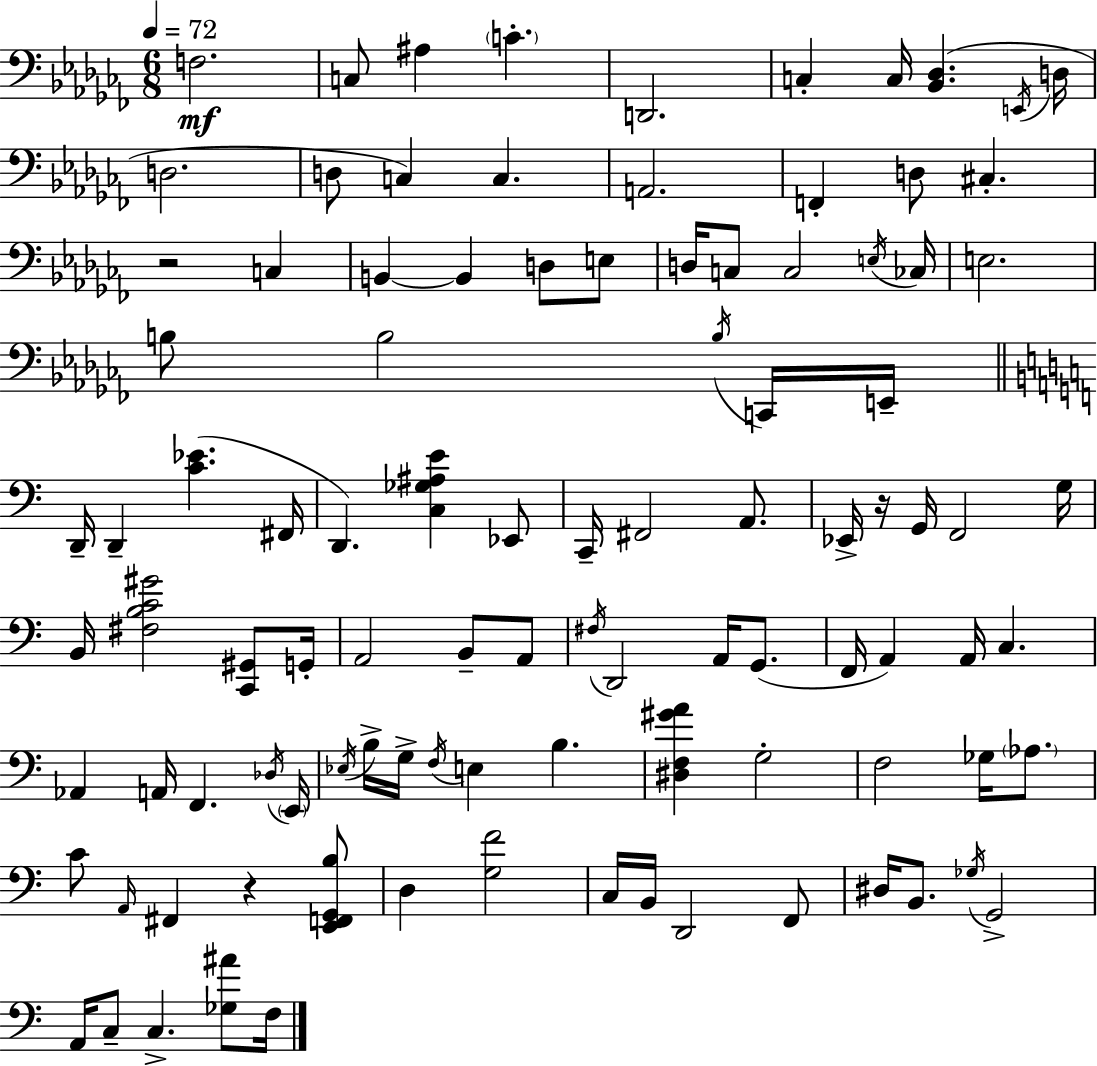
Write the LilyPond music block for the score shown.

{
  \clef bass
  \numericTimeSignature
  \time 6/8
  \key aes \minor
  \tempo 4 = 72
  f2.\mf | c8 ais4 \parenthesize c'4.-. | d,2. | c4-. c16 <bes, des>4.( \acciaccatura { e,16 } d16 | \break d2. | d8 c4) c4. | a,2. | f,4-. d8 cis4.-. | \break r2 c4 | b,4~ b,4 d8 e8 | d16 c8 c2 \acciaccatura { e16 } ces16 | e2. | \break b8 b2 \acciaccatura { b16 } c,16 e,16-- | \bar "||" \break \key a \minor d,16-- d,4-- <c' ees'>4.( fis,16 | d,4.) <c ges ais e'>4 ees,8 | c,16-- fis,2 a,8. | ees,16-> r16 g,16 f,2 g16 | \break b,16 <fis b c' gis'>2 <c, gis,>8 g,16-. | a,2 b,8-- a,8 | \acciaccatura { fis16 } d,2 a,16 g,8.( | f,16 a,4) a,16 c4. | \break aes,4 a,16 f,4. \acciaccatura { des16 } \parenthesize e,16 | \acciaccatura { ees16 } b16-> g16-> \acciaccatura { f16 } e4 b4. | <dis f gis' a'>4 g2-. | f2 ges16 \parenthesize aes8. | \break c'8 \grace { a,16 } fis,4 r4 <e, f, g, b>8 | d4 <g f'>2 | c16 b,16 d,2 f,8 | dis16 b,8. \acciaccatura { ges16 } g,2-> | \break a,16 c8-- c4.-> <ges ais'>8 f16 | \bar "|."
}